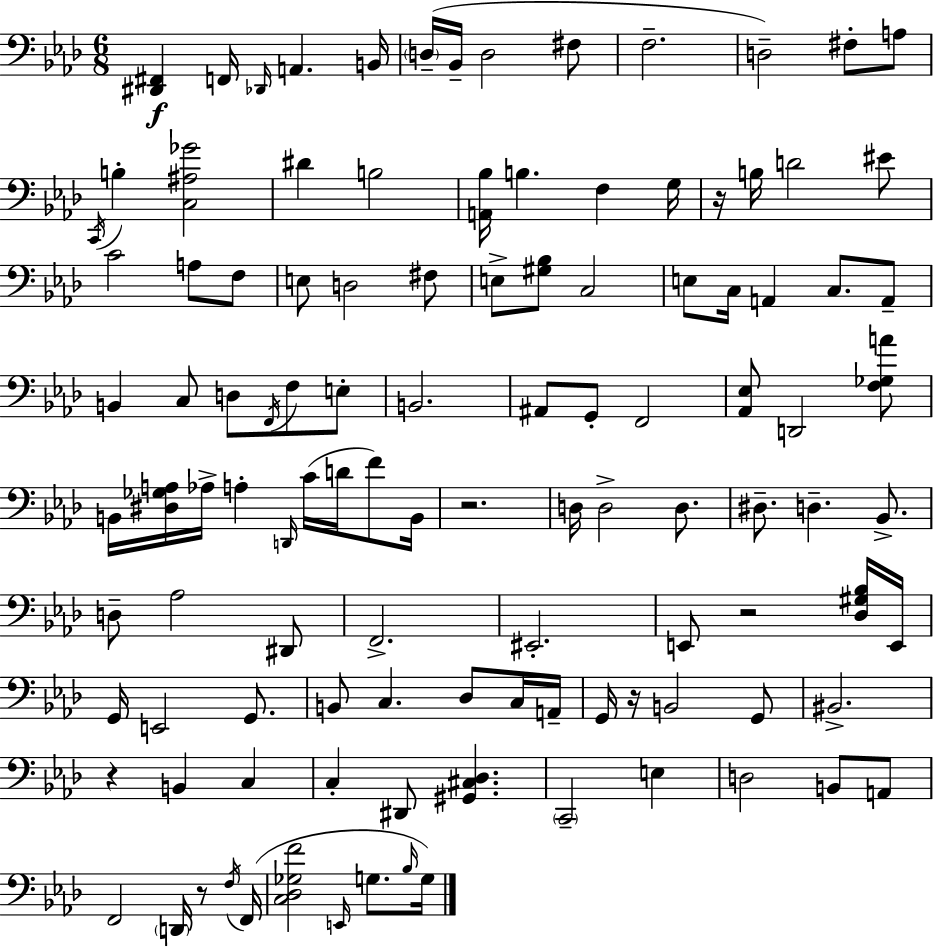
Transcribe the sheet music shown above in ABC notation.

X:1
T:
M:6/8
L:1/8
K:Fm clef=bass
!f![^D,,^F,,]2 =F,,/2 {_D,,/2} =A,,3 =B,,/2 | (!tenuto!=D,/2 !tenuto!B,,/2 =D,4 ^F, | !tenuto!F,6 | !tenuto!=D,4) .^F, =A, |
{/C,,/2} .=B,2 [C,^A,_G]4 | ^D2 =B,4 | [=A,,B,]/2 =B,3 F,2 G,/2 | z/2 =B,/2 =D4 ^E |
C4 =A, F, | =E, =D,4 ^F, | !accent!=E, [^G,B,] C,4 | =E, C,/2 =A,,2 C,3/2 !tenuto!=A,, |
=B,,2 C, =D, {/F,,/2} F, .=E, | =B,,6 | ^A,, .G,, F,,4 | [A,,E,] =D,,4 [F,_G,=A] |
=B,,/2 [^D,_G,=A,]/2 !accent!_A,/2 .=A,2 {=D,,/2} (C/2 =D/2 F) =B,,/2 | z6 | =D,/2 !accent!=D,4 =D,3/2 | !tenuto!^D,3/2 !tenuto!=D,3 !accent!B,,3/2 |
!tenuto!=D, A,4 ^D,, | !accent!F,,6 | .^E,,6 | =E,, z4 [D,^G,B,]/2 =E,,/2 |
G,,/2 =E,,4 G,,3/2 | =B,, C,3 D, C,/2 !tenuto!=A,,/2 | G,,/2 z/2 =B,,4 G,, | !accent!^B,,6 |
z2 =B,,2 C,2 | .C,2 ^D,, [^G,,^C,_D,]3 | !tenuto!C,,4 =E,2 | =D,4 =B,, =A,, |
F,,4 =D,,/2 z {/F,/2} (F,,/2 | [C,D,_G,F]4 {=E,,/2} =G,3/2 {B,/2} =G,/2) |]